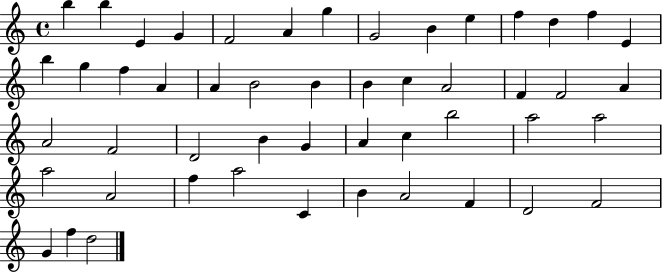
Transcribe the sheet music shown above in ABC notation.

X:1
T:
M:C
L:1/8
K:C
b2 b2 E2 G2 | F4 A2 g2 | G4 B2 e2 | f2 d2 f2 E2 |
b2 g2 f2 A2 | A2 B4 B2 | B2 c2 A4 | F2 F4 A2 |
A4 F4 | D4 B2 G2 | A2 c2 b4 | a4 a4 |
a4 A4 | f2 a4 C2 | B2 A4 F2 | D4 F4 |
G2 f2 d4 |]